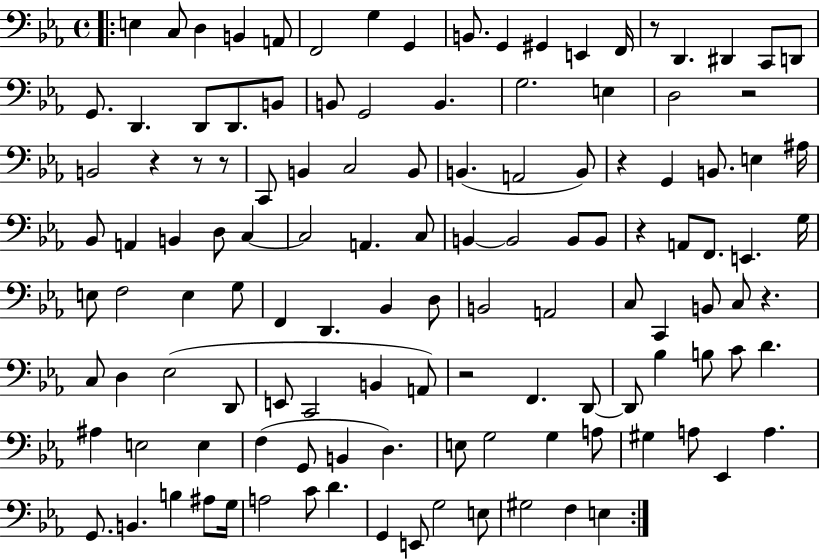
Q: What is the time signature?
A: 4/4